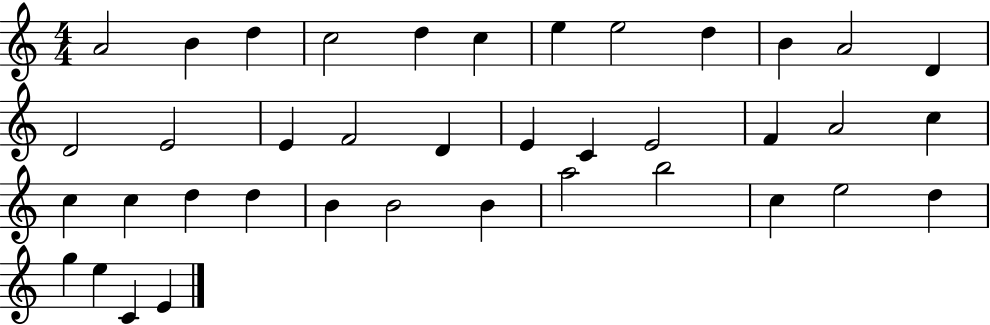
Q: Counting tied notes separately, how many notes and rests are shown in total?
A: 39